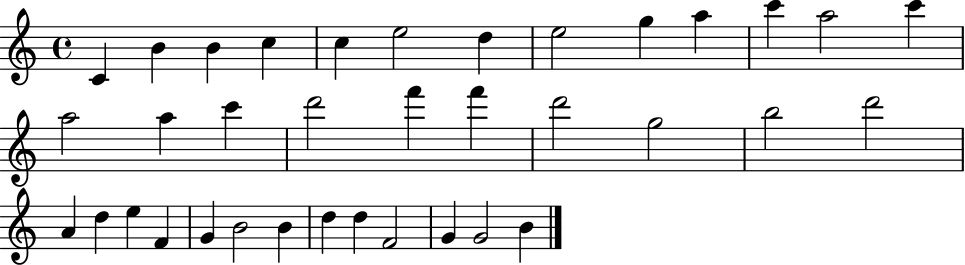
X:1
T:
M:C
L:1/8
K:C
C2 B2 B2 c2 | c2 e4 d2 | e4 g2 a2 | c'2 a4 c'2 |
a4 a2 c'2 | d'4 f'2 f'2 | d'4 g4 | b4 d'4 |
A2 d2 e2 F2 | G2 B4 B2 | d2 d2 F4 | G2 G4 B2 |]